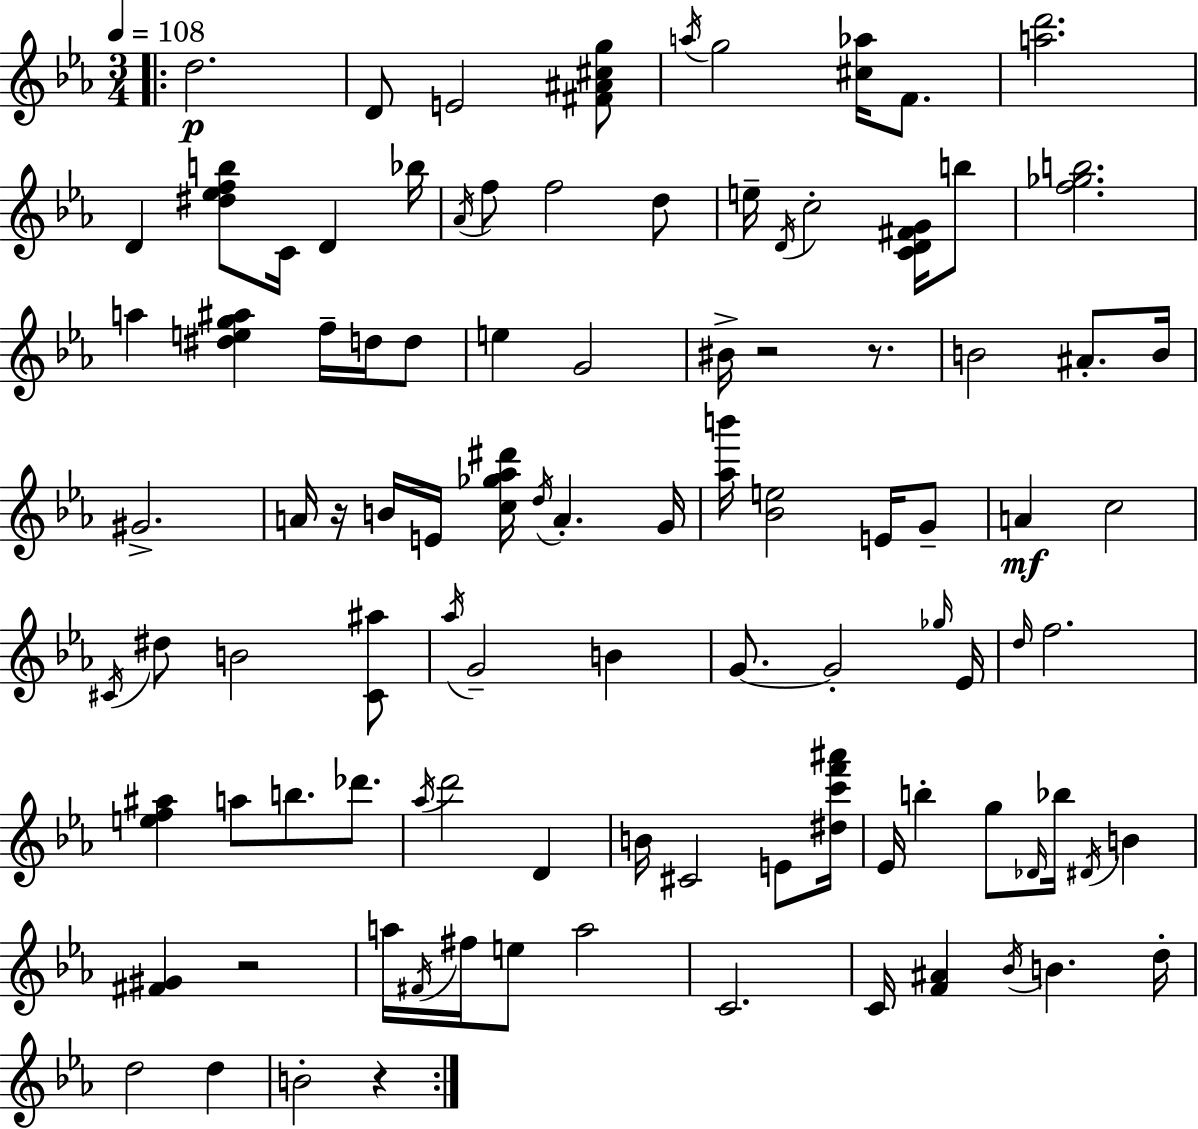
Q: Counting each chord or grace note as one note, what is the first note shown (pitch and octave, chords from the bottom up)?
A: D5